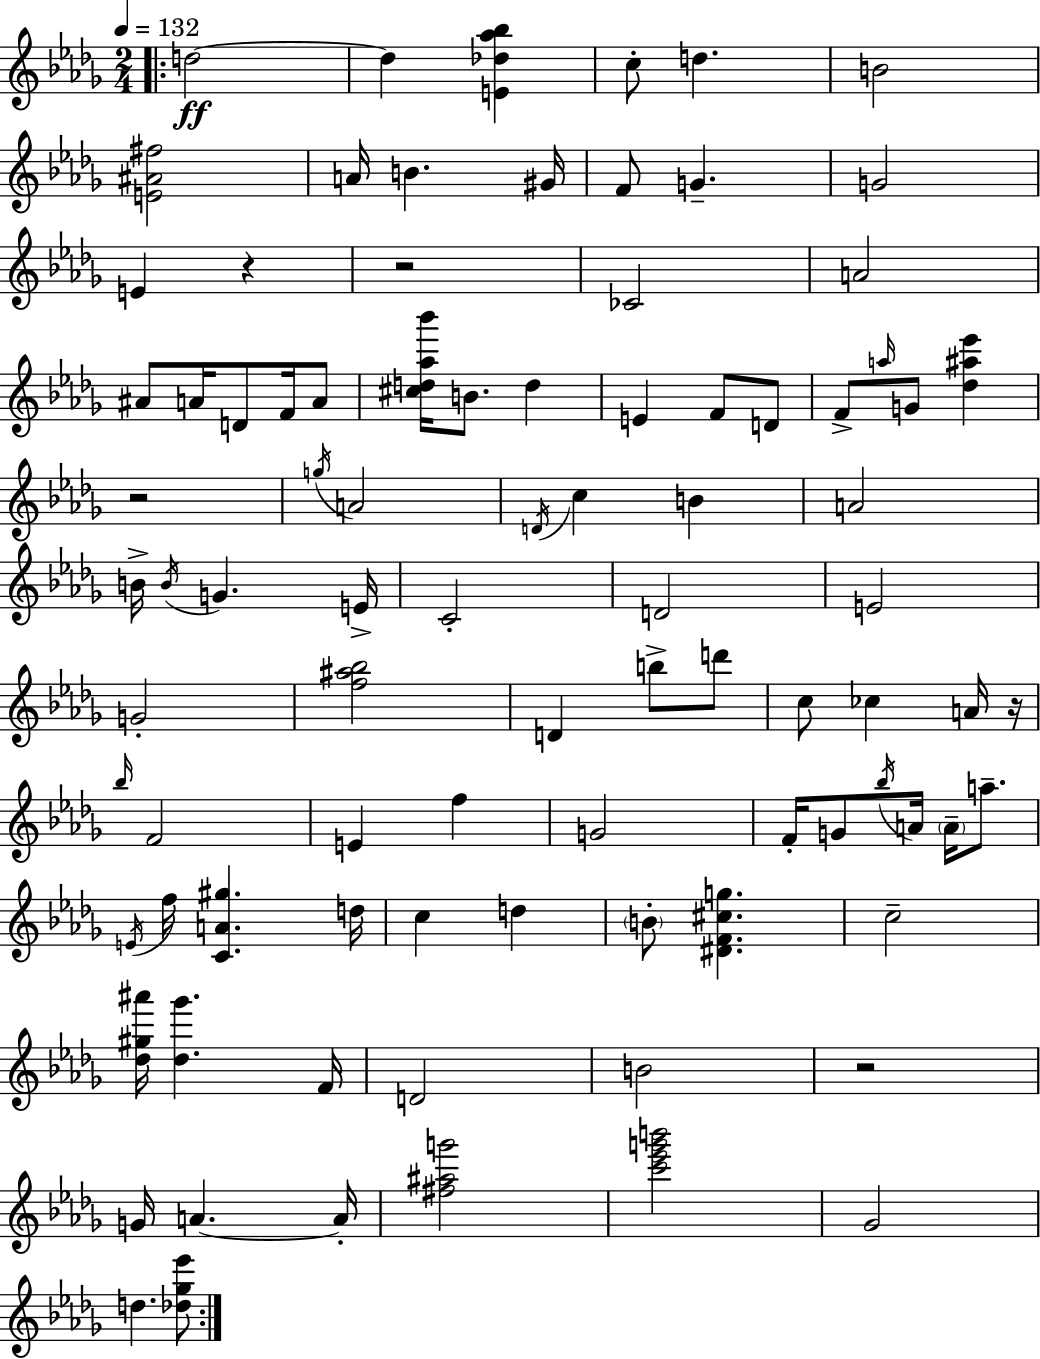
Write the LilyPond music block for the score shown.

{
  \clef treble
  \numericTimeSignature
  \time 2/4
  \key bes \minor
  \tempo 4 = 132
  \repeat volta 2 { \bar ".|:" d''2~\ff | d''4 <e' des'' aes'' bes''>4 | c''8-. d''4. | b'2 | \break <e' ais' fis''>2 | a'16 b'4. gis'16 | f'8 g'4.-- | g'2 | \break e'4 r4 | r2 | ces'2 | a'2 | \break ais'8 a'16 d'8 f'16 a'8 | <cis'' d'' aes'' bes'''>16 b'8. d''4 | e'4 f'8 d'8 | f'8-> \grace { a''16 } g'8 <des'' ais'' ees'''>4 | \break r2 | \acciaccatura { g''16 } a'2 | \acciaccatura { d'16 } c''4 b'4 | a'2 | \break b'16-> \acciaccatura { b'16 } g'4. e'16-> | c'2-. | d'2 | e'2 | \break g'2-. | <f'' ais'' bes''>2 | d'4 b''8-> d'''8 | c''8 ces''4 a'16 r16 | \break \grace { bes''16 } f'2 | e'4 f''4 | g'2 | f'16-. g'8 \acciaccatura { bes''16 } a'16 \parenthesize a'16-- a''8.-- | \break \acciaccatura { e'16 } f''16 <c' a' gis''>4. d''16 | c''4 d''4 | \parenthesize b'8-. <dis' f' cis'' g''>4. | c''2-- | \break <des'' gis'' ais'''>16 <des'' ges'''>4. f'16 | d'2 | b'2 | r2 | \break g'16 a'4.~ a'16-. | <fis'' ais'' g'''>2 | <c''' ees''' g''' b'''>2 | ges'2 | \break d''4. <des'' ges'' ees'''>8 | }
}